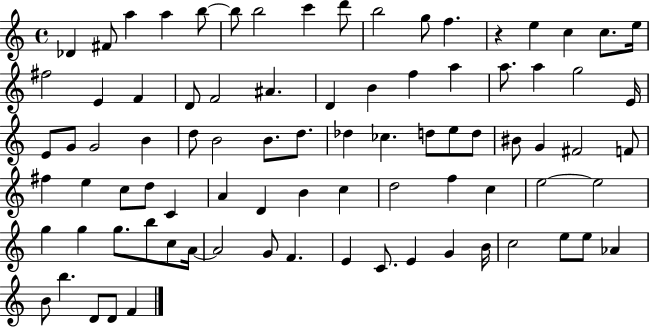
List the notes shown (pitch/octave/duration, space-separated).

Db4/q F#4/e A5/q A5/q B5/e B5/e B5/h C6/q D6/e B5/h G5/e F5/q. R/q E5/q C5/q C5/e. E5/s F#5/h E4/q F4/q D4/e F4/h A#4/q. D4/q B4/q F5/q A5/q A5/e. A5/q G5/h E4/s E4/e G4/e G4/h B4/q D5/e B4/h B4/e. D5/e. Db5/q Cb5/q. D5/e E5/e D5/e B#4/e G4/q F#4/h F4/e F#5/q E5/q C5/e D5/e C4/q A4/q D4/q B4/q C5/q D5/h F5/q C5/q E5/h E5/h G5/q G5/q G5/e. B5/e C5/e A4/s A4/h G4/e F4/q. E4/q C4/e. E4/q G4/q B4/s C5/h E5/e E5/e Ab4/q B4/e B5/q. D4/e D4/e F4/q